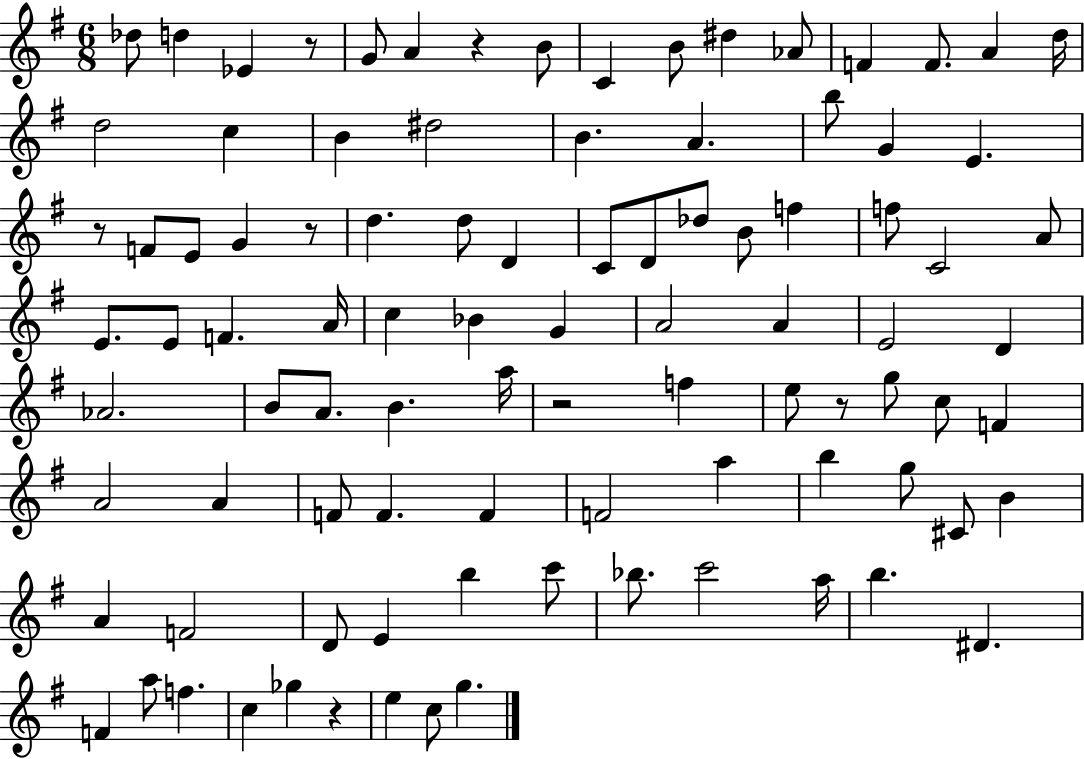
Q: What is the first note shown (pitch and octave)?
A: Db5